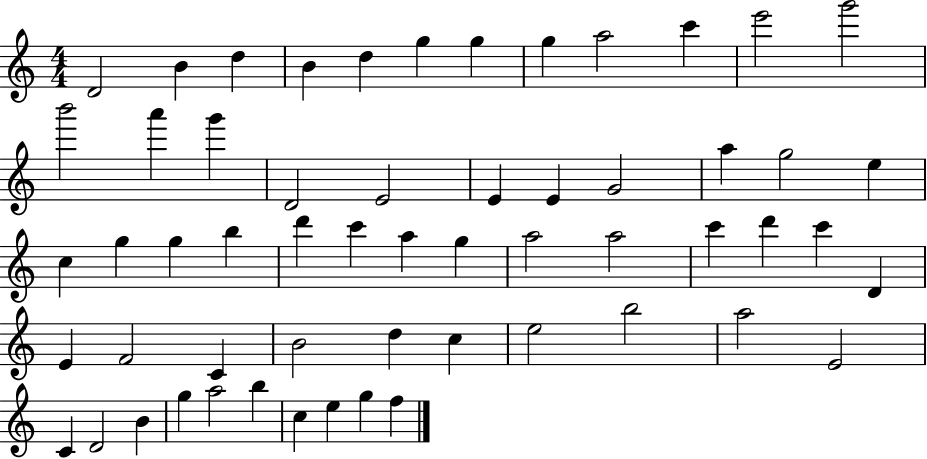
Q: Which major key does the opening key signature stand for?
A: C major